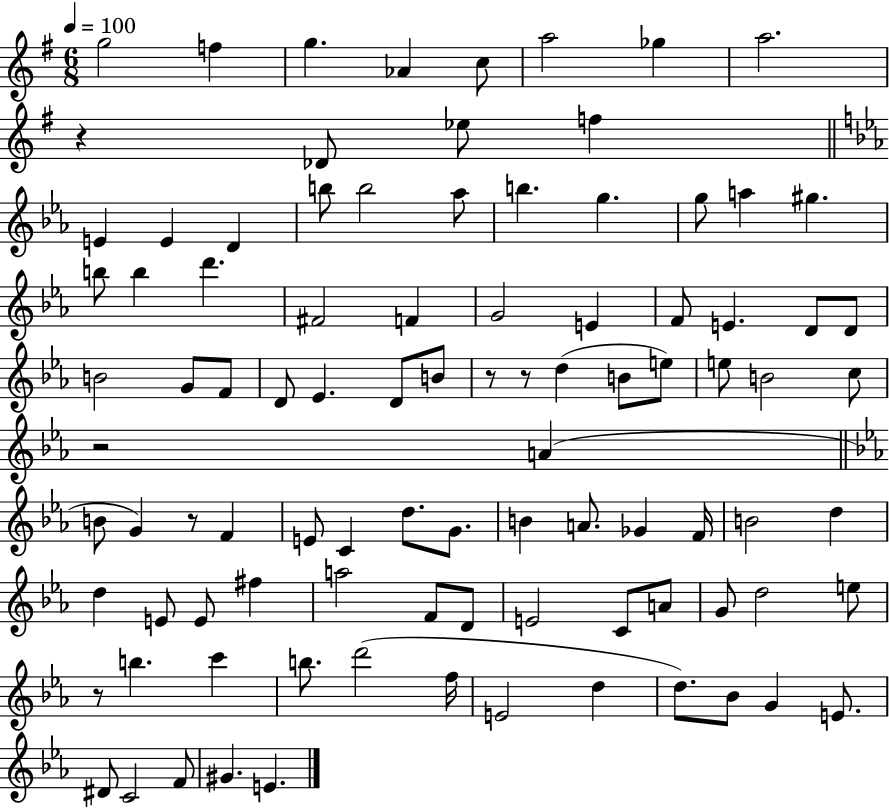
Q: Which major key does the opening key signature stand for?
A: G major